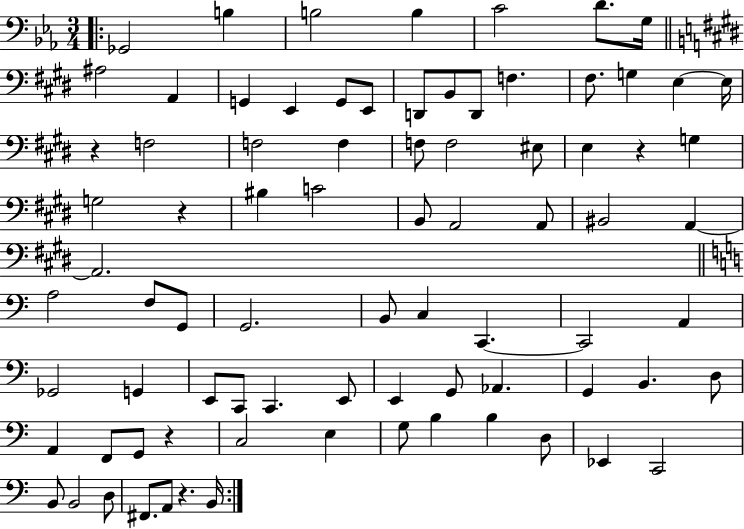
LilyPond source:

{
  \clef bass
  \numericTimeSignature
  \time 3/4
  \key ees \major
  \repeat volta 2 { \bar ".|:" ges,2 b4 | b2 b4 | c'2 d'8. g16 | \bar "||" \break \key e \major ais2 a,4 | g,4 e,4 g,8 e,8 | d,8 b,8 d,8 f4. | fis8. g4 e4~ e16 | \break r4 f2 | f2 f4 | f8 f2 eis8 | e4 r4 g4 | \break g2 r4 | bis4 c'2 | b,8 a,2 a,8 | bis,2 a,4~ | \break a,2. | \bar "||" \break \key a \minor a2 f8 g,8 | g,2. | b,8 c4 c,4.~ | c,2 a,4 | \break ges,2 g,4 | e,8 c,8 c,4. e,8 | e,4 g,8 aes,4. | g,4 b,4. d8 | \break a,4 f,8 g,8 r4 | c2 e4 | g8 b4 b4 d8 | ees,4 c,2 | \break b,8 b,2 d8 | fis,8. a,8 r4. b,16 | }
}